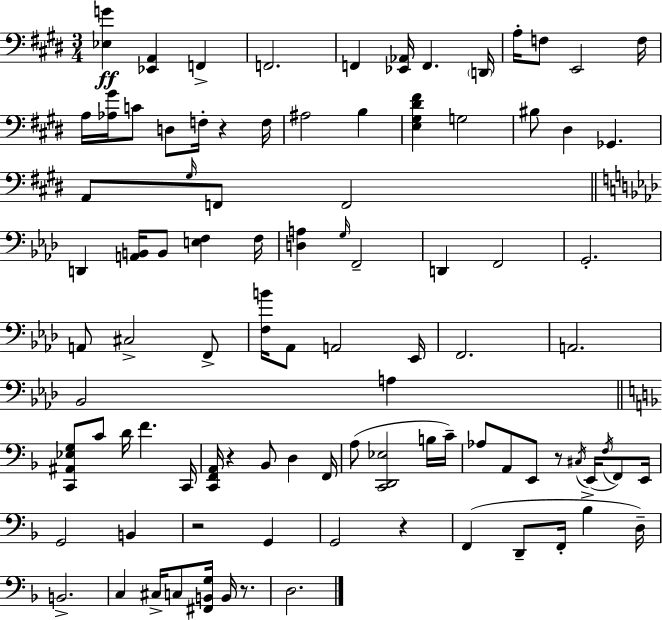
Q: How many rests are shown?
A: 6